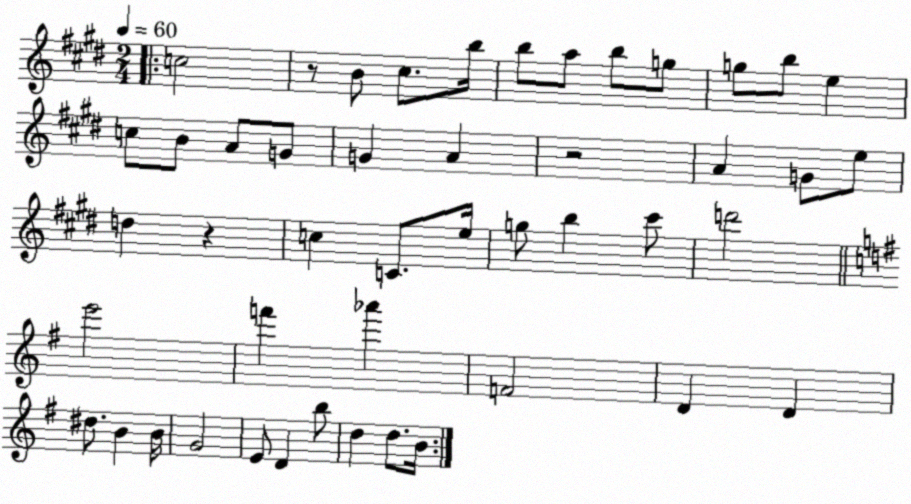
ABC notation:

X:1
T:
M:2/4
L:1/8
Q:1/4=60
K:E
|: =c4 | z B c3/2 b/2 | b a b =g | =g b e2 |
=c B A =G | =G2 A2 | z4 | A2 =G e |
=d2 z2 | =c2 =C3/2 e/2 | =g b2 c' | =d'4 ||
K:G
e'4 | =f'2 _a'2 | =F4 | D2 D2 |
^d3/2 B2 B/2 | G4 | E D2 b | d2 d3/2 B/2 :|